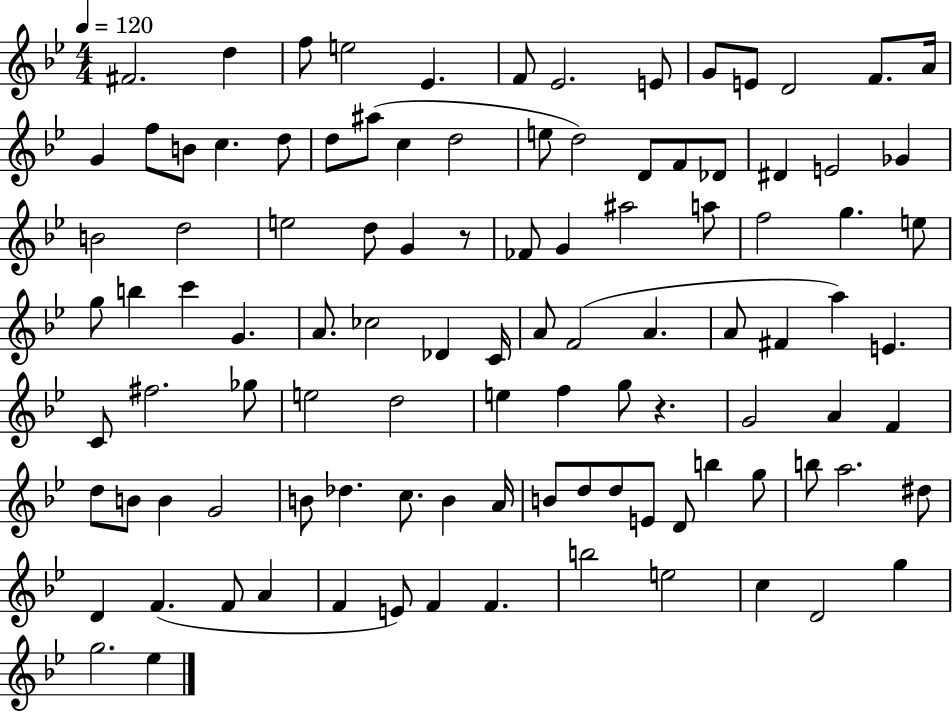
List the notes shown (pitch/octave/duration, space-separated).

F#4/h. D5/q F5/e E5/h Eb4/q. F4/e Eb4/h. E4/e G4/e E4/e D4/h F4/e. A4/s G4/q F5/e B4/e C5/q. D5/e D5/e A#5/e C5/q D5/h E5/e D5/h D4/e F4/e Db4/e D#4/q E4/h Gb4/q B4/h D5/h E5/h D5/e G4/q R/e Fb4/e G4/q A#5/h A5/e F5/h G5/q. E5/e G5/e B5/q C6/q G4/q. A4/e. Cb5/h Db4/q C4/s A4/e F4/h A4/q. A4/e F#4/q A5/q E4/q. C4/e F#5/h. Gb5/e E5/h D5/h E5/q F5/q G5/e R/q. G4/h A4/q F4/q D5/e B4/e B4/q G4/h B4/e Db5/q. C5/e. B4/q A4/s B4/e D5/e D5/e E4/e D4/e B5/q G5/e B5/e A5/h. D#5/e D4/q F4/q. F4/e A4/q F4/q E4/e F4/q F4/q. B5/h E5/h C5/q D4/h G5/q G5/h. Eb5/q